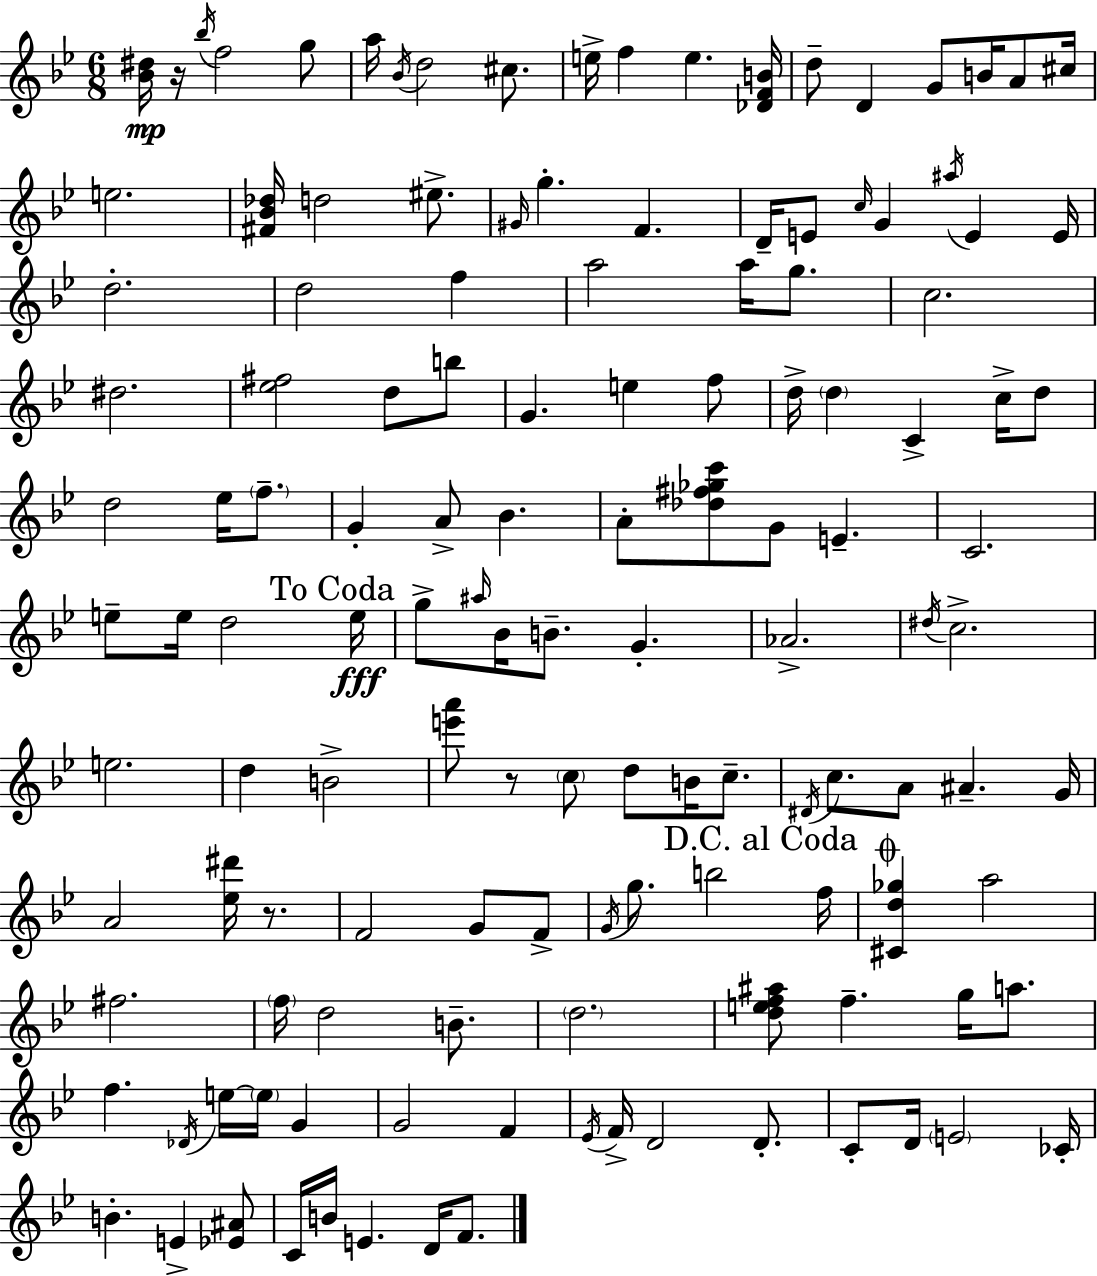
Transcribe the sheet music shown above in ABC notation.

X:1
T:
M:6/8
L:1/8
K:Gm
!mp![B^d]/2 z/2 {/b/2} f4 g | a/2 {/B/2} d4 ^c3/2 | !accent!=e/2 f2 =e3 [_DF=B]/2 | !tenuto!d D2 G =B/2 A ^c/2 |
=e6 | [^FB_d]/2 =d4 !accent!^e3/2 | {^G/2} .=g3 F3 | !tenuto!D/2 =E {c/2} G2 {/^a/2} =E2 =E/2 |
.d6 | d4 f2 | a4 a/2 g3/2 | c6 |
^d6 | [e^f]4 d =b | G3 =e2 f | !accent!d/2 d2 !accent!C2 !accent!c/2 d |
d4 e/2 !tenuto!f3/2 | .G2 !accent!A B3 | .A [_d^f_gc'] =G !tenuto!=E3 | C6 |
!tenuto!=e =e/2 d4 !fff!=e/2 "^To Coda"| !accent!g {^a/2} B/2 !tenuto!=B3/2 .G3 | !accent!_A6 | {/^d/2} !accent!c6 |
=e6 | d2 !accent!=B4 | [=e'a'] z c d =B/2 !tenuto!c3/2 | {/^D/2} c3/2 A !tenuto!^A3 G/2 |
A4 [e^d']/2 z3/2 | F4 G !accent!F | {/G/2} g3/2 =b4 f/2 "^D.C. al Coda"| !coda![^Cd_g]2 a4 |
^f6 | f/2 d4 !tenuto!=B3/2 | d6 | [d=ef^a] !tenuto!f3 g/2 =a3/2 |
f3 {/_D/2} =e/2- =e/2 G2 | G4 F2 | {/E/2} !accent!F/2 D4 .D3/2 | .C D/2 =E4 ._C/2 |
.=B3 !accent!=E2 [_E^A] | C/2 =B/2 =E3 D/2 F3/2 |]